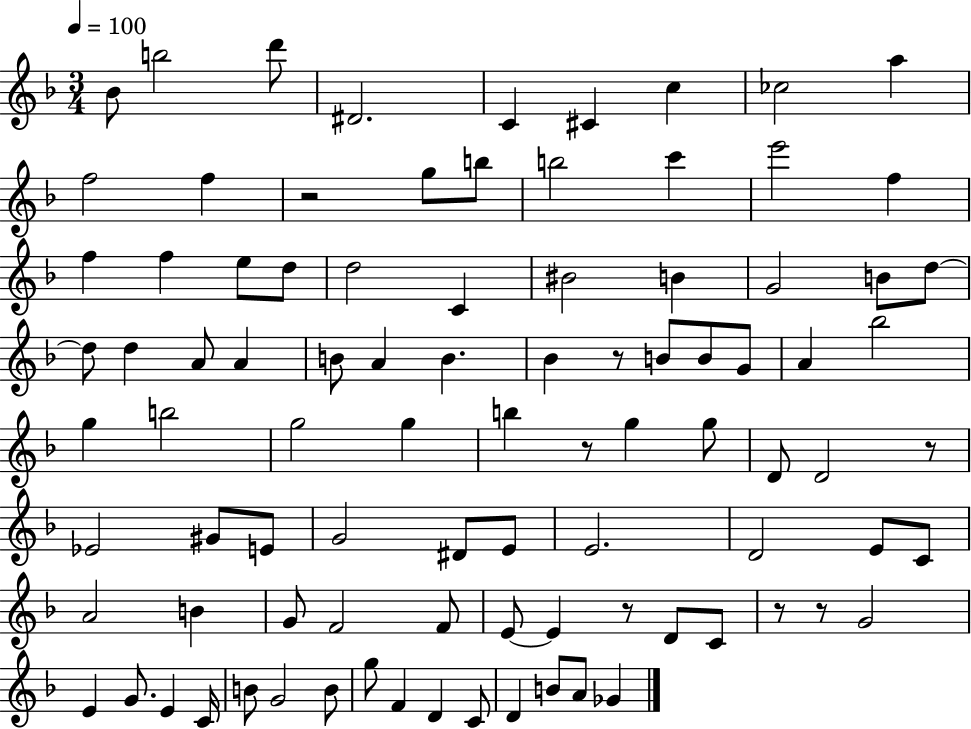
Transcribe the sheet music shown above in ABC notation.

X:1
T:
M:3/4
L:1/8
Q:1/4=100
K:F
B =b4 d' | ^D6 | C2 ^C2 =c2 | _c4 a2 |
f4 f2 | z4 g =b | =b4 c'2 | e'4 f2 |
f2 f2 e d | d4 C2 | ^B4 =B2 | G4 =B d- |
d d2 A A2 | =B A2 =B3 | B2 z =B =B G | A2 b4 |
g2 =b4 | g4 g2 | =b2 z g2 g | D D4 z |
_E4 ^G =E | G4 ^D E | E6 | D4 E C |
A4 =B2 | G F4 F | E- E2 z D C | z z G4 |
E2 G3/2 E2 C/2 | =B G4 =B | g F2 D2 C | D2 =B A _G2 |]